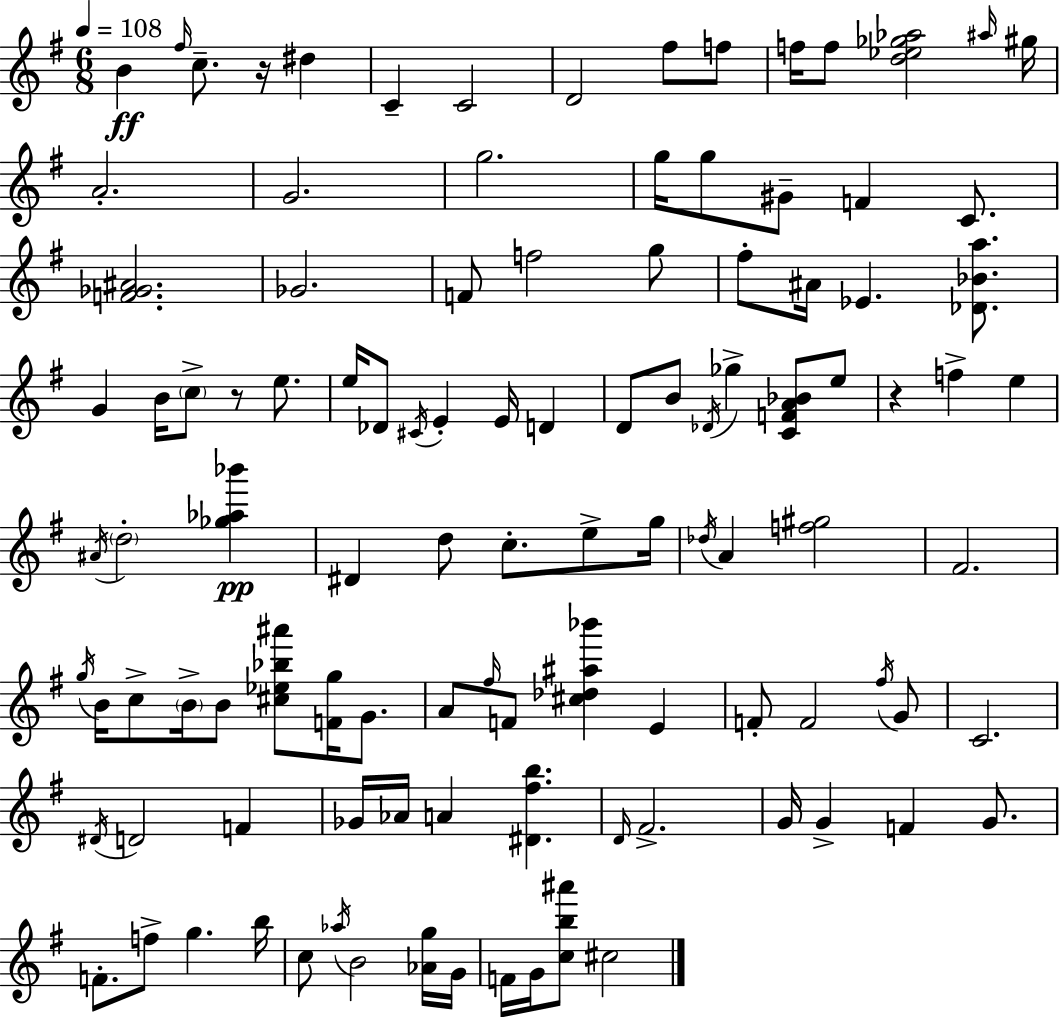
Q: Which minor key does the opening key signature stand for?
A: E minor